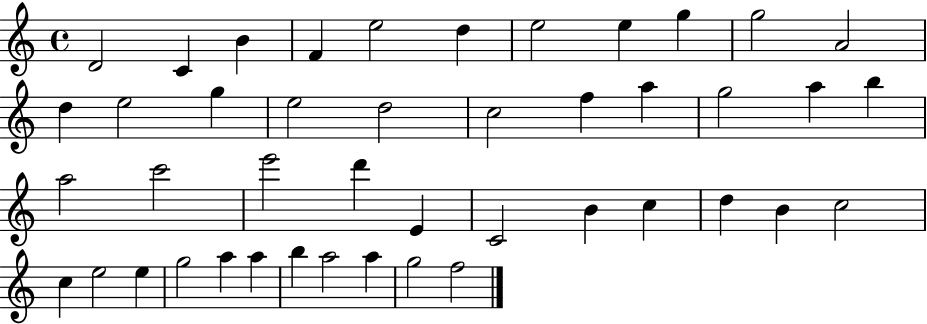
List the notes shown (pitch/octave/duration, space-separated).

D4/h C4/q B4/q F4/q E5/h D5/q E5/h E5/q G5/q G5/h A4/h D5/q E5/h G5/q E5/h D5/h C5/h F5/q A5/q G5/h A5/q B5/q A5/h C6/h E6/h D6/q E4/q C4/h B4/q C5/q D5/q B4/q C5/h C5/q E5/h E5/q G5/h A5/q A5/q B5/q A5/h A5/q G5/h F5/h